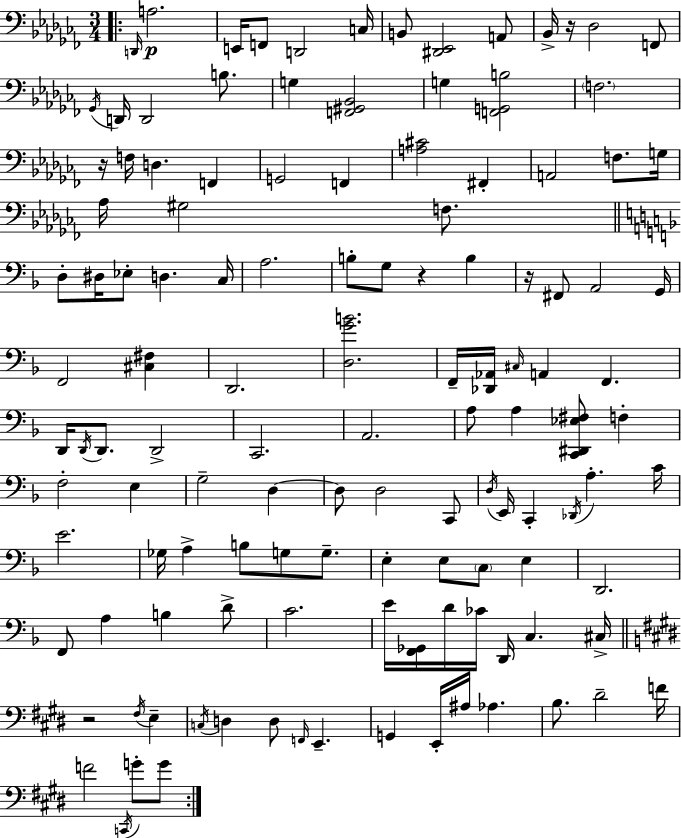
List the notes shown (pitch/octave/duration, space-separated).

{D2/s} A3/h. E2/s F2/e D2/h C3/s B2/e [D#2,Eb2]/h A2/e Bb2/s R/s Db3/h F2/e {Gb2/s} D2/s D2/h B3/e. G3/q [F2,G#2,Bb2]/h G3/q [F2,G2,B3]/h F3/h. R/s F3/s D3/q. F2/q G2/h F2/q [A3,C#4]/h F#2/q A2/h F3/e. G3/s Ab3/s G#3/h F3/e. D3/e D#3/s Eb3/e D3/q. C3/s A3/h. B3/e G3/e R/q B3/q R/s F#2/e A2/h G2/s F2/h [C#3,F#3]/q D2/h. [D3,G4,B4]/h. F2/s [Db2,Ab2]/s {C#3/s} A2/q F2/q. D2/s {D2/s} D2/e. D2/h C2/h. A2/h. A3/e A3/q [C2,D#2,Eb3,F#3]/e F3/q F3/h E3/q G3/h D3/q D3/e D3/h C2/e {D3/s} E2/s C2/q {Db2/s} A3/q. C4/s E4/h. Gb3/s A3/q B3/e G3/e G3/e. E3/q E3/e C3/e E3/q D2/h. F2/e A3/q B3/q D4/e C4/h. E4/s [F2,Gb2]/s D4/s Cb4/s D2/s C3/q. C#3/s R/h {F#3/s} E3/q {C3/s} D3/q D3/e {F2/s} E2/q. G2/q E2/s A#3/s Ab3/q. B3/e. D#4/h F4/s F4/h {C2/s} G4/e G4/e